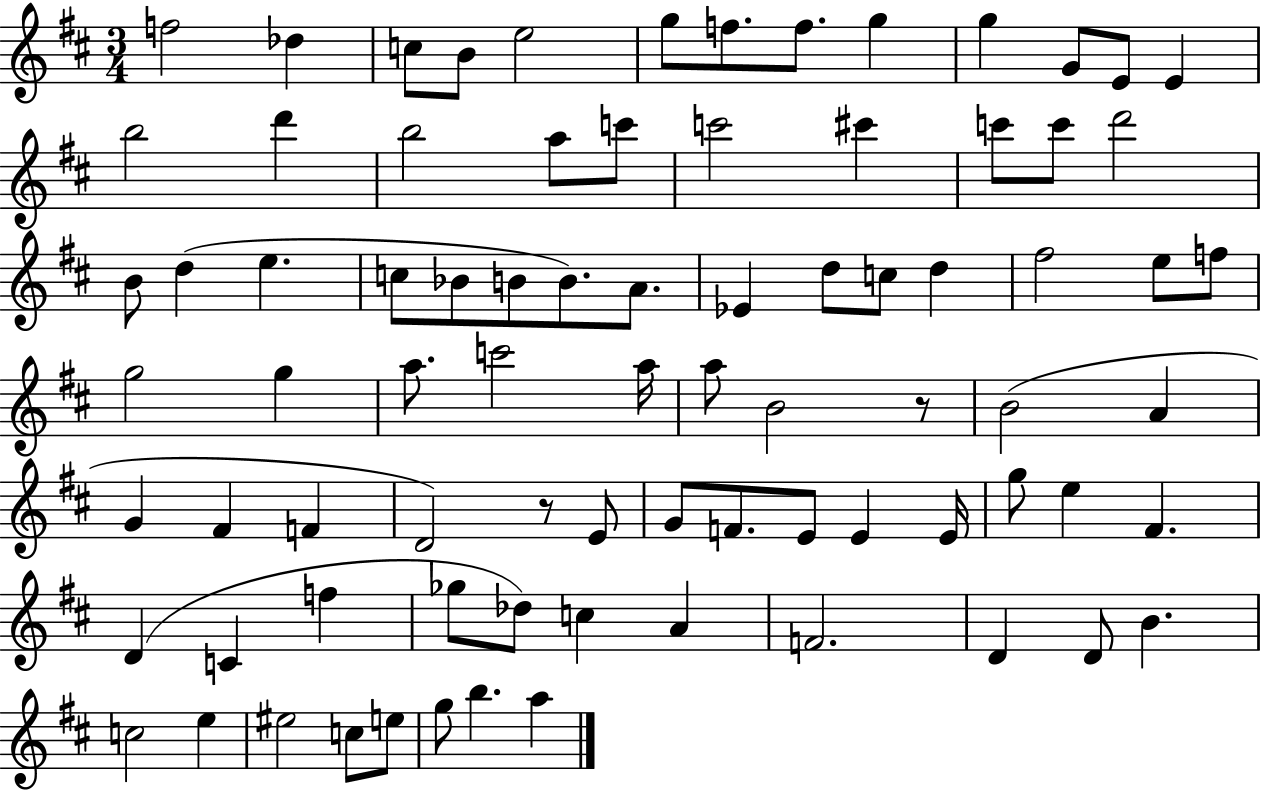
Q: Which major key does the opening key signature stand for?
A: D major